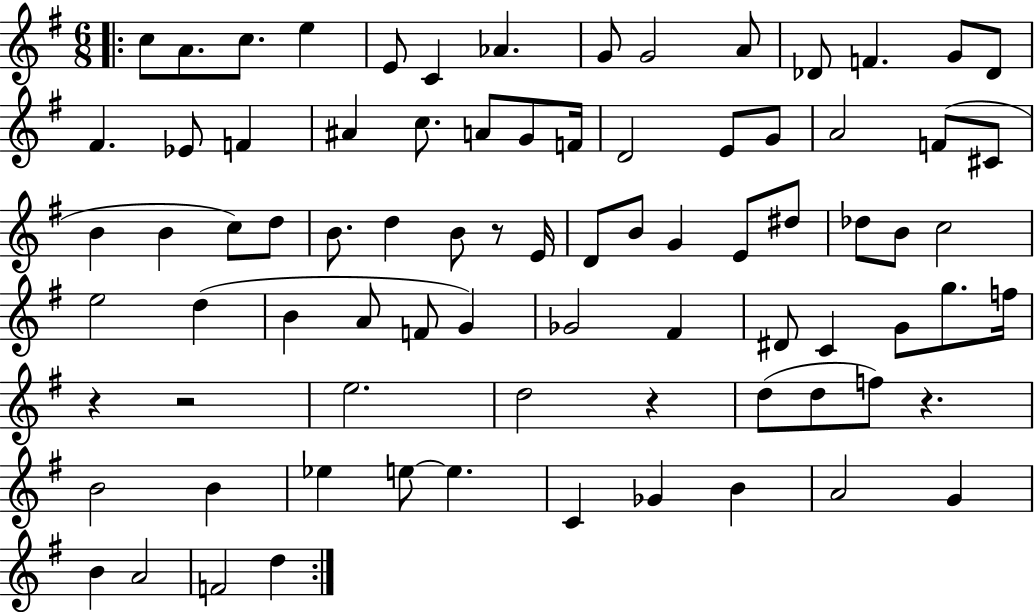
X:1
T:
M:6/8
L:1/8
K:G
|: c A3/2 c3/2 e2 | E C2 _A3 | G G4 A | _D =F3 G _D |
F3 _E =F2 | ^A2 c3/2 =A G =F/2 | D4 E G | A4 (=F ^C |
B2 B2 c) d | B3/2 d2 B z E/2 | D B G2 E ^d | _d B c4 |
e4 (d2 | B2 A =F G2) | _G4 F2 | ^D C2 G g3/2 =f/2 |
z2 z4 | e6 | d4 z2 | (d d =f) z3 |
B4 B2 | _e2 =e- =e3 | C2 _G2 B2 | A4 G2 |
B2 A4 | =F4 d2 :|